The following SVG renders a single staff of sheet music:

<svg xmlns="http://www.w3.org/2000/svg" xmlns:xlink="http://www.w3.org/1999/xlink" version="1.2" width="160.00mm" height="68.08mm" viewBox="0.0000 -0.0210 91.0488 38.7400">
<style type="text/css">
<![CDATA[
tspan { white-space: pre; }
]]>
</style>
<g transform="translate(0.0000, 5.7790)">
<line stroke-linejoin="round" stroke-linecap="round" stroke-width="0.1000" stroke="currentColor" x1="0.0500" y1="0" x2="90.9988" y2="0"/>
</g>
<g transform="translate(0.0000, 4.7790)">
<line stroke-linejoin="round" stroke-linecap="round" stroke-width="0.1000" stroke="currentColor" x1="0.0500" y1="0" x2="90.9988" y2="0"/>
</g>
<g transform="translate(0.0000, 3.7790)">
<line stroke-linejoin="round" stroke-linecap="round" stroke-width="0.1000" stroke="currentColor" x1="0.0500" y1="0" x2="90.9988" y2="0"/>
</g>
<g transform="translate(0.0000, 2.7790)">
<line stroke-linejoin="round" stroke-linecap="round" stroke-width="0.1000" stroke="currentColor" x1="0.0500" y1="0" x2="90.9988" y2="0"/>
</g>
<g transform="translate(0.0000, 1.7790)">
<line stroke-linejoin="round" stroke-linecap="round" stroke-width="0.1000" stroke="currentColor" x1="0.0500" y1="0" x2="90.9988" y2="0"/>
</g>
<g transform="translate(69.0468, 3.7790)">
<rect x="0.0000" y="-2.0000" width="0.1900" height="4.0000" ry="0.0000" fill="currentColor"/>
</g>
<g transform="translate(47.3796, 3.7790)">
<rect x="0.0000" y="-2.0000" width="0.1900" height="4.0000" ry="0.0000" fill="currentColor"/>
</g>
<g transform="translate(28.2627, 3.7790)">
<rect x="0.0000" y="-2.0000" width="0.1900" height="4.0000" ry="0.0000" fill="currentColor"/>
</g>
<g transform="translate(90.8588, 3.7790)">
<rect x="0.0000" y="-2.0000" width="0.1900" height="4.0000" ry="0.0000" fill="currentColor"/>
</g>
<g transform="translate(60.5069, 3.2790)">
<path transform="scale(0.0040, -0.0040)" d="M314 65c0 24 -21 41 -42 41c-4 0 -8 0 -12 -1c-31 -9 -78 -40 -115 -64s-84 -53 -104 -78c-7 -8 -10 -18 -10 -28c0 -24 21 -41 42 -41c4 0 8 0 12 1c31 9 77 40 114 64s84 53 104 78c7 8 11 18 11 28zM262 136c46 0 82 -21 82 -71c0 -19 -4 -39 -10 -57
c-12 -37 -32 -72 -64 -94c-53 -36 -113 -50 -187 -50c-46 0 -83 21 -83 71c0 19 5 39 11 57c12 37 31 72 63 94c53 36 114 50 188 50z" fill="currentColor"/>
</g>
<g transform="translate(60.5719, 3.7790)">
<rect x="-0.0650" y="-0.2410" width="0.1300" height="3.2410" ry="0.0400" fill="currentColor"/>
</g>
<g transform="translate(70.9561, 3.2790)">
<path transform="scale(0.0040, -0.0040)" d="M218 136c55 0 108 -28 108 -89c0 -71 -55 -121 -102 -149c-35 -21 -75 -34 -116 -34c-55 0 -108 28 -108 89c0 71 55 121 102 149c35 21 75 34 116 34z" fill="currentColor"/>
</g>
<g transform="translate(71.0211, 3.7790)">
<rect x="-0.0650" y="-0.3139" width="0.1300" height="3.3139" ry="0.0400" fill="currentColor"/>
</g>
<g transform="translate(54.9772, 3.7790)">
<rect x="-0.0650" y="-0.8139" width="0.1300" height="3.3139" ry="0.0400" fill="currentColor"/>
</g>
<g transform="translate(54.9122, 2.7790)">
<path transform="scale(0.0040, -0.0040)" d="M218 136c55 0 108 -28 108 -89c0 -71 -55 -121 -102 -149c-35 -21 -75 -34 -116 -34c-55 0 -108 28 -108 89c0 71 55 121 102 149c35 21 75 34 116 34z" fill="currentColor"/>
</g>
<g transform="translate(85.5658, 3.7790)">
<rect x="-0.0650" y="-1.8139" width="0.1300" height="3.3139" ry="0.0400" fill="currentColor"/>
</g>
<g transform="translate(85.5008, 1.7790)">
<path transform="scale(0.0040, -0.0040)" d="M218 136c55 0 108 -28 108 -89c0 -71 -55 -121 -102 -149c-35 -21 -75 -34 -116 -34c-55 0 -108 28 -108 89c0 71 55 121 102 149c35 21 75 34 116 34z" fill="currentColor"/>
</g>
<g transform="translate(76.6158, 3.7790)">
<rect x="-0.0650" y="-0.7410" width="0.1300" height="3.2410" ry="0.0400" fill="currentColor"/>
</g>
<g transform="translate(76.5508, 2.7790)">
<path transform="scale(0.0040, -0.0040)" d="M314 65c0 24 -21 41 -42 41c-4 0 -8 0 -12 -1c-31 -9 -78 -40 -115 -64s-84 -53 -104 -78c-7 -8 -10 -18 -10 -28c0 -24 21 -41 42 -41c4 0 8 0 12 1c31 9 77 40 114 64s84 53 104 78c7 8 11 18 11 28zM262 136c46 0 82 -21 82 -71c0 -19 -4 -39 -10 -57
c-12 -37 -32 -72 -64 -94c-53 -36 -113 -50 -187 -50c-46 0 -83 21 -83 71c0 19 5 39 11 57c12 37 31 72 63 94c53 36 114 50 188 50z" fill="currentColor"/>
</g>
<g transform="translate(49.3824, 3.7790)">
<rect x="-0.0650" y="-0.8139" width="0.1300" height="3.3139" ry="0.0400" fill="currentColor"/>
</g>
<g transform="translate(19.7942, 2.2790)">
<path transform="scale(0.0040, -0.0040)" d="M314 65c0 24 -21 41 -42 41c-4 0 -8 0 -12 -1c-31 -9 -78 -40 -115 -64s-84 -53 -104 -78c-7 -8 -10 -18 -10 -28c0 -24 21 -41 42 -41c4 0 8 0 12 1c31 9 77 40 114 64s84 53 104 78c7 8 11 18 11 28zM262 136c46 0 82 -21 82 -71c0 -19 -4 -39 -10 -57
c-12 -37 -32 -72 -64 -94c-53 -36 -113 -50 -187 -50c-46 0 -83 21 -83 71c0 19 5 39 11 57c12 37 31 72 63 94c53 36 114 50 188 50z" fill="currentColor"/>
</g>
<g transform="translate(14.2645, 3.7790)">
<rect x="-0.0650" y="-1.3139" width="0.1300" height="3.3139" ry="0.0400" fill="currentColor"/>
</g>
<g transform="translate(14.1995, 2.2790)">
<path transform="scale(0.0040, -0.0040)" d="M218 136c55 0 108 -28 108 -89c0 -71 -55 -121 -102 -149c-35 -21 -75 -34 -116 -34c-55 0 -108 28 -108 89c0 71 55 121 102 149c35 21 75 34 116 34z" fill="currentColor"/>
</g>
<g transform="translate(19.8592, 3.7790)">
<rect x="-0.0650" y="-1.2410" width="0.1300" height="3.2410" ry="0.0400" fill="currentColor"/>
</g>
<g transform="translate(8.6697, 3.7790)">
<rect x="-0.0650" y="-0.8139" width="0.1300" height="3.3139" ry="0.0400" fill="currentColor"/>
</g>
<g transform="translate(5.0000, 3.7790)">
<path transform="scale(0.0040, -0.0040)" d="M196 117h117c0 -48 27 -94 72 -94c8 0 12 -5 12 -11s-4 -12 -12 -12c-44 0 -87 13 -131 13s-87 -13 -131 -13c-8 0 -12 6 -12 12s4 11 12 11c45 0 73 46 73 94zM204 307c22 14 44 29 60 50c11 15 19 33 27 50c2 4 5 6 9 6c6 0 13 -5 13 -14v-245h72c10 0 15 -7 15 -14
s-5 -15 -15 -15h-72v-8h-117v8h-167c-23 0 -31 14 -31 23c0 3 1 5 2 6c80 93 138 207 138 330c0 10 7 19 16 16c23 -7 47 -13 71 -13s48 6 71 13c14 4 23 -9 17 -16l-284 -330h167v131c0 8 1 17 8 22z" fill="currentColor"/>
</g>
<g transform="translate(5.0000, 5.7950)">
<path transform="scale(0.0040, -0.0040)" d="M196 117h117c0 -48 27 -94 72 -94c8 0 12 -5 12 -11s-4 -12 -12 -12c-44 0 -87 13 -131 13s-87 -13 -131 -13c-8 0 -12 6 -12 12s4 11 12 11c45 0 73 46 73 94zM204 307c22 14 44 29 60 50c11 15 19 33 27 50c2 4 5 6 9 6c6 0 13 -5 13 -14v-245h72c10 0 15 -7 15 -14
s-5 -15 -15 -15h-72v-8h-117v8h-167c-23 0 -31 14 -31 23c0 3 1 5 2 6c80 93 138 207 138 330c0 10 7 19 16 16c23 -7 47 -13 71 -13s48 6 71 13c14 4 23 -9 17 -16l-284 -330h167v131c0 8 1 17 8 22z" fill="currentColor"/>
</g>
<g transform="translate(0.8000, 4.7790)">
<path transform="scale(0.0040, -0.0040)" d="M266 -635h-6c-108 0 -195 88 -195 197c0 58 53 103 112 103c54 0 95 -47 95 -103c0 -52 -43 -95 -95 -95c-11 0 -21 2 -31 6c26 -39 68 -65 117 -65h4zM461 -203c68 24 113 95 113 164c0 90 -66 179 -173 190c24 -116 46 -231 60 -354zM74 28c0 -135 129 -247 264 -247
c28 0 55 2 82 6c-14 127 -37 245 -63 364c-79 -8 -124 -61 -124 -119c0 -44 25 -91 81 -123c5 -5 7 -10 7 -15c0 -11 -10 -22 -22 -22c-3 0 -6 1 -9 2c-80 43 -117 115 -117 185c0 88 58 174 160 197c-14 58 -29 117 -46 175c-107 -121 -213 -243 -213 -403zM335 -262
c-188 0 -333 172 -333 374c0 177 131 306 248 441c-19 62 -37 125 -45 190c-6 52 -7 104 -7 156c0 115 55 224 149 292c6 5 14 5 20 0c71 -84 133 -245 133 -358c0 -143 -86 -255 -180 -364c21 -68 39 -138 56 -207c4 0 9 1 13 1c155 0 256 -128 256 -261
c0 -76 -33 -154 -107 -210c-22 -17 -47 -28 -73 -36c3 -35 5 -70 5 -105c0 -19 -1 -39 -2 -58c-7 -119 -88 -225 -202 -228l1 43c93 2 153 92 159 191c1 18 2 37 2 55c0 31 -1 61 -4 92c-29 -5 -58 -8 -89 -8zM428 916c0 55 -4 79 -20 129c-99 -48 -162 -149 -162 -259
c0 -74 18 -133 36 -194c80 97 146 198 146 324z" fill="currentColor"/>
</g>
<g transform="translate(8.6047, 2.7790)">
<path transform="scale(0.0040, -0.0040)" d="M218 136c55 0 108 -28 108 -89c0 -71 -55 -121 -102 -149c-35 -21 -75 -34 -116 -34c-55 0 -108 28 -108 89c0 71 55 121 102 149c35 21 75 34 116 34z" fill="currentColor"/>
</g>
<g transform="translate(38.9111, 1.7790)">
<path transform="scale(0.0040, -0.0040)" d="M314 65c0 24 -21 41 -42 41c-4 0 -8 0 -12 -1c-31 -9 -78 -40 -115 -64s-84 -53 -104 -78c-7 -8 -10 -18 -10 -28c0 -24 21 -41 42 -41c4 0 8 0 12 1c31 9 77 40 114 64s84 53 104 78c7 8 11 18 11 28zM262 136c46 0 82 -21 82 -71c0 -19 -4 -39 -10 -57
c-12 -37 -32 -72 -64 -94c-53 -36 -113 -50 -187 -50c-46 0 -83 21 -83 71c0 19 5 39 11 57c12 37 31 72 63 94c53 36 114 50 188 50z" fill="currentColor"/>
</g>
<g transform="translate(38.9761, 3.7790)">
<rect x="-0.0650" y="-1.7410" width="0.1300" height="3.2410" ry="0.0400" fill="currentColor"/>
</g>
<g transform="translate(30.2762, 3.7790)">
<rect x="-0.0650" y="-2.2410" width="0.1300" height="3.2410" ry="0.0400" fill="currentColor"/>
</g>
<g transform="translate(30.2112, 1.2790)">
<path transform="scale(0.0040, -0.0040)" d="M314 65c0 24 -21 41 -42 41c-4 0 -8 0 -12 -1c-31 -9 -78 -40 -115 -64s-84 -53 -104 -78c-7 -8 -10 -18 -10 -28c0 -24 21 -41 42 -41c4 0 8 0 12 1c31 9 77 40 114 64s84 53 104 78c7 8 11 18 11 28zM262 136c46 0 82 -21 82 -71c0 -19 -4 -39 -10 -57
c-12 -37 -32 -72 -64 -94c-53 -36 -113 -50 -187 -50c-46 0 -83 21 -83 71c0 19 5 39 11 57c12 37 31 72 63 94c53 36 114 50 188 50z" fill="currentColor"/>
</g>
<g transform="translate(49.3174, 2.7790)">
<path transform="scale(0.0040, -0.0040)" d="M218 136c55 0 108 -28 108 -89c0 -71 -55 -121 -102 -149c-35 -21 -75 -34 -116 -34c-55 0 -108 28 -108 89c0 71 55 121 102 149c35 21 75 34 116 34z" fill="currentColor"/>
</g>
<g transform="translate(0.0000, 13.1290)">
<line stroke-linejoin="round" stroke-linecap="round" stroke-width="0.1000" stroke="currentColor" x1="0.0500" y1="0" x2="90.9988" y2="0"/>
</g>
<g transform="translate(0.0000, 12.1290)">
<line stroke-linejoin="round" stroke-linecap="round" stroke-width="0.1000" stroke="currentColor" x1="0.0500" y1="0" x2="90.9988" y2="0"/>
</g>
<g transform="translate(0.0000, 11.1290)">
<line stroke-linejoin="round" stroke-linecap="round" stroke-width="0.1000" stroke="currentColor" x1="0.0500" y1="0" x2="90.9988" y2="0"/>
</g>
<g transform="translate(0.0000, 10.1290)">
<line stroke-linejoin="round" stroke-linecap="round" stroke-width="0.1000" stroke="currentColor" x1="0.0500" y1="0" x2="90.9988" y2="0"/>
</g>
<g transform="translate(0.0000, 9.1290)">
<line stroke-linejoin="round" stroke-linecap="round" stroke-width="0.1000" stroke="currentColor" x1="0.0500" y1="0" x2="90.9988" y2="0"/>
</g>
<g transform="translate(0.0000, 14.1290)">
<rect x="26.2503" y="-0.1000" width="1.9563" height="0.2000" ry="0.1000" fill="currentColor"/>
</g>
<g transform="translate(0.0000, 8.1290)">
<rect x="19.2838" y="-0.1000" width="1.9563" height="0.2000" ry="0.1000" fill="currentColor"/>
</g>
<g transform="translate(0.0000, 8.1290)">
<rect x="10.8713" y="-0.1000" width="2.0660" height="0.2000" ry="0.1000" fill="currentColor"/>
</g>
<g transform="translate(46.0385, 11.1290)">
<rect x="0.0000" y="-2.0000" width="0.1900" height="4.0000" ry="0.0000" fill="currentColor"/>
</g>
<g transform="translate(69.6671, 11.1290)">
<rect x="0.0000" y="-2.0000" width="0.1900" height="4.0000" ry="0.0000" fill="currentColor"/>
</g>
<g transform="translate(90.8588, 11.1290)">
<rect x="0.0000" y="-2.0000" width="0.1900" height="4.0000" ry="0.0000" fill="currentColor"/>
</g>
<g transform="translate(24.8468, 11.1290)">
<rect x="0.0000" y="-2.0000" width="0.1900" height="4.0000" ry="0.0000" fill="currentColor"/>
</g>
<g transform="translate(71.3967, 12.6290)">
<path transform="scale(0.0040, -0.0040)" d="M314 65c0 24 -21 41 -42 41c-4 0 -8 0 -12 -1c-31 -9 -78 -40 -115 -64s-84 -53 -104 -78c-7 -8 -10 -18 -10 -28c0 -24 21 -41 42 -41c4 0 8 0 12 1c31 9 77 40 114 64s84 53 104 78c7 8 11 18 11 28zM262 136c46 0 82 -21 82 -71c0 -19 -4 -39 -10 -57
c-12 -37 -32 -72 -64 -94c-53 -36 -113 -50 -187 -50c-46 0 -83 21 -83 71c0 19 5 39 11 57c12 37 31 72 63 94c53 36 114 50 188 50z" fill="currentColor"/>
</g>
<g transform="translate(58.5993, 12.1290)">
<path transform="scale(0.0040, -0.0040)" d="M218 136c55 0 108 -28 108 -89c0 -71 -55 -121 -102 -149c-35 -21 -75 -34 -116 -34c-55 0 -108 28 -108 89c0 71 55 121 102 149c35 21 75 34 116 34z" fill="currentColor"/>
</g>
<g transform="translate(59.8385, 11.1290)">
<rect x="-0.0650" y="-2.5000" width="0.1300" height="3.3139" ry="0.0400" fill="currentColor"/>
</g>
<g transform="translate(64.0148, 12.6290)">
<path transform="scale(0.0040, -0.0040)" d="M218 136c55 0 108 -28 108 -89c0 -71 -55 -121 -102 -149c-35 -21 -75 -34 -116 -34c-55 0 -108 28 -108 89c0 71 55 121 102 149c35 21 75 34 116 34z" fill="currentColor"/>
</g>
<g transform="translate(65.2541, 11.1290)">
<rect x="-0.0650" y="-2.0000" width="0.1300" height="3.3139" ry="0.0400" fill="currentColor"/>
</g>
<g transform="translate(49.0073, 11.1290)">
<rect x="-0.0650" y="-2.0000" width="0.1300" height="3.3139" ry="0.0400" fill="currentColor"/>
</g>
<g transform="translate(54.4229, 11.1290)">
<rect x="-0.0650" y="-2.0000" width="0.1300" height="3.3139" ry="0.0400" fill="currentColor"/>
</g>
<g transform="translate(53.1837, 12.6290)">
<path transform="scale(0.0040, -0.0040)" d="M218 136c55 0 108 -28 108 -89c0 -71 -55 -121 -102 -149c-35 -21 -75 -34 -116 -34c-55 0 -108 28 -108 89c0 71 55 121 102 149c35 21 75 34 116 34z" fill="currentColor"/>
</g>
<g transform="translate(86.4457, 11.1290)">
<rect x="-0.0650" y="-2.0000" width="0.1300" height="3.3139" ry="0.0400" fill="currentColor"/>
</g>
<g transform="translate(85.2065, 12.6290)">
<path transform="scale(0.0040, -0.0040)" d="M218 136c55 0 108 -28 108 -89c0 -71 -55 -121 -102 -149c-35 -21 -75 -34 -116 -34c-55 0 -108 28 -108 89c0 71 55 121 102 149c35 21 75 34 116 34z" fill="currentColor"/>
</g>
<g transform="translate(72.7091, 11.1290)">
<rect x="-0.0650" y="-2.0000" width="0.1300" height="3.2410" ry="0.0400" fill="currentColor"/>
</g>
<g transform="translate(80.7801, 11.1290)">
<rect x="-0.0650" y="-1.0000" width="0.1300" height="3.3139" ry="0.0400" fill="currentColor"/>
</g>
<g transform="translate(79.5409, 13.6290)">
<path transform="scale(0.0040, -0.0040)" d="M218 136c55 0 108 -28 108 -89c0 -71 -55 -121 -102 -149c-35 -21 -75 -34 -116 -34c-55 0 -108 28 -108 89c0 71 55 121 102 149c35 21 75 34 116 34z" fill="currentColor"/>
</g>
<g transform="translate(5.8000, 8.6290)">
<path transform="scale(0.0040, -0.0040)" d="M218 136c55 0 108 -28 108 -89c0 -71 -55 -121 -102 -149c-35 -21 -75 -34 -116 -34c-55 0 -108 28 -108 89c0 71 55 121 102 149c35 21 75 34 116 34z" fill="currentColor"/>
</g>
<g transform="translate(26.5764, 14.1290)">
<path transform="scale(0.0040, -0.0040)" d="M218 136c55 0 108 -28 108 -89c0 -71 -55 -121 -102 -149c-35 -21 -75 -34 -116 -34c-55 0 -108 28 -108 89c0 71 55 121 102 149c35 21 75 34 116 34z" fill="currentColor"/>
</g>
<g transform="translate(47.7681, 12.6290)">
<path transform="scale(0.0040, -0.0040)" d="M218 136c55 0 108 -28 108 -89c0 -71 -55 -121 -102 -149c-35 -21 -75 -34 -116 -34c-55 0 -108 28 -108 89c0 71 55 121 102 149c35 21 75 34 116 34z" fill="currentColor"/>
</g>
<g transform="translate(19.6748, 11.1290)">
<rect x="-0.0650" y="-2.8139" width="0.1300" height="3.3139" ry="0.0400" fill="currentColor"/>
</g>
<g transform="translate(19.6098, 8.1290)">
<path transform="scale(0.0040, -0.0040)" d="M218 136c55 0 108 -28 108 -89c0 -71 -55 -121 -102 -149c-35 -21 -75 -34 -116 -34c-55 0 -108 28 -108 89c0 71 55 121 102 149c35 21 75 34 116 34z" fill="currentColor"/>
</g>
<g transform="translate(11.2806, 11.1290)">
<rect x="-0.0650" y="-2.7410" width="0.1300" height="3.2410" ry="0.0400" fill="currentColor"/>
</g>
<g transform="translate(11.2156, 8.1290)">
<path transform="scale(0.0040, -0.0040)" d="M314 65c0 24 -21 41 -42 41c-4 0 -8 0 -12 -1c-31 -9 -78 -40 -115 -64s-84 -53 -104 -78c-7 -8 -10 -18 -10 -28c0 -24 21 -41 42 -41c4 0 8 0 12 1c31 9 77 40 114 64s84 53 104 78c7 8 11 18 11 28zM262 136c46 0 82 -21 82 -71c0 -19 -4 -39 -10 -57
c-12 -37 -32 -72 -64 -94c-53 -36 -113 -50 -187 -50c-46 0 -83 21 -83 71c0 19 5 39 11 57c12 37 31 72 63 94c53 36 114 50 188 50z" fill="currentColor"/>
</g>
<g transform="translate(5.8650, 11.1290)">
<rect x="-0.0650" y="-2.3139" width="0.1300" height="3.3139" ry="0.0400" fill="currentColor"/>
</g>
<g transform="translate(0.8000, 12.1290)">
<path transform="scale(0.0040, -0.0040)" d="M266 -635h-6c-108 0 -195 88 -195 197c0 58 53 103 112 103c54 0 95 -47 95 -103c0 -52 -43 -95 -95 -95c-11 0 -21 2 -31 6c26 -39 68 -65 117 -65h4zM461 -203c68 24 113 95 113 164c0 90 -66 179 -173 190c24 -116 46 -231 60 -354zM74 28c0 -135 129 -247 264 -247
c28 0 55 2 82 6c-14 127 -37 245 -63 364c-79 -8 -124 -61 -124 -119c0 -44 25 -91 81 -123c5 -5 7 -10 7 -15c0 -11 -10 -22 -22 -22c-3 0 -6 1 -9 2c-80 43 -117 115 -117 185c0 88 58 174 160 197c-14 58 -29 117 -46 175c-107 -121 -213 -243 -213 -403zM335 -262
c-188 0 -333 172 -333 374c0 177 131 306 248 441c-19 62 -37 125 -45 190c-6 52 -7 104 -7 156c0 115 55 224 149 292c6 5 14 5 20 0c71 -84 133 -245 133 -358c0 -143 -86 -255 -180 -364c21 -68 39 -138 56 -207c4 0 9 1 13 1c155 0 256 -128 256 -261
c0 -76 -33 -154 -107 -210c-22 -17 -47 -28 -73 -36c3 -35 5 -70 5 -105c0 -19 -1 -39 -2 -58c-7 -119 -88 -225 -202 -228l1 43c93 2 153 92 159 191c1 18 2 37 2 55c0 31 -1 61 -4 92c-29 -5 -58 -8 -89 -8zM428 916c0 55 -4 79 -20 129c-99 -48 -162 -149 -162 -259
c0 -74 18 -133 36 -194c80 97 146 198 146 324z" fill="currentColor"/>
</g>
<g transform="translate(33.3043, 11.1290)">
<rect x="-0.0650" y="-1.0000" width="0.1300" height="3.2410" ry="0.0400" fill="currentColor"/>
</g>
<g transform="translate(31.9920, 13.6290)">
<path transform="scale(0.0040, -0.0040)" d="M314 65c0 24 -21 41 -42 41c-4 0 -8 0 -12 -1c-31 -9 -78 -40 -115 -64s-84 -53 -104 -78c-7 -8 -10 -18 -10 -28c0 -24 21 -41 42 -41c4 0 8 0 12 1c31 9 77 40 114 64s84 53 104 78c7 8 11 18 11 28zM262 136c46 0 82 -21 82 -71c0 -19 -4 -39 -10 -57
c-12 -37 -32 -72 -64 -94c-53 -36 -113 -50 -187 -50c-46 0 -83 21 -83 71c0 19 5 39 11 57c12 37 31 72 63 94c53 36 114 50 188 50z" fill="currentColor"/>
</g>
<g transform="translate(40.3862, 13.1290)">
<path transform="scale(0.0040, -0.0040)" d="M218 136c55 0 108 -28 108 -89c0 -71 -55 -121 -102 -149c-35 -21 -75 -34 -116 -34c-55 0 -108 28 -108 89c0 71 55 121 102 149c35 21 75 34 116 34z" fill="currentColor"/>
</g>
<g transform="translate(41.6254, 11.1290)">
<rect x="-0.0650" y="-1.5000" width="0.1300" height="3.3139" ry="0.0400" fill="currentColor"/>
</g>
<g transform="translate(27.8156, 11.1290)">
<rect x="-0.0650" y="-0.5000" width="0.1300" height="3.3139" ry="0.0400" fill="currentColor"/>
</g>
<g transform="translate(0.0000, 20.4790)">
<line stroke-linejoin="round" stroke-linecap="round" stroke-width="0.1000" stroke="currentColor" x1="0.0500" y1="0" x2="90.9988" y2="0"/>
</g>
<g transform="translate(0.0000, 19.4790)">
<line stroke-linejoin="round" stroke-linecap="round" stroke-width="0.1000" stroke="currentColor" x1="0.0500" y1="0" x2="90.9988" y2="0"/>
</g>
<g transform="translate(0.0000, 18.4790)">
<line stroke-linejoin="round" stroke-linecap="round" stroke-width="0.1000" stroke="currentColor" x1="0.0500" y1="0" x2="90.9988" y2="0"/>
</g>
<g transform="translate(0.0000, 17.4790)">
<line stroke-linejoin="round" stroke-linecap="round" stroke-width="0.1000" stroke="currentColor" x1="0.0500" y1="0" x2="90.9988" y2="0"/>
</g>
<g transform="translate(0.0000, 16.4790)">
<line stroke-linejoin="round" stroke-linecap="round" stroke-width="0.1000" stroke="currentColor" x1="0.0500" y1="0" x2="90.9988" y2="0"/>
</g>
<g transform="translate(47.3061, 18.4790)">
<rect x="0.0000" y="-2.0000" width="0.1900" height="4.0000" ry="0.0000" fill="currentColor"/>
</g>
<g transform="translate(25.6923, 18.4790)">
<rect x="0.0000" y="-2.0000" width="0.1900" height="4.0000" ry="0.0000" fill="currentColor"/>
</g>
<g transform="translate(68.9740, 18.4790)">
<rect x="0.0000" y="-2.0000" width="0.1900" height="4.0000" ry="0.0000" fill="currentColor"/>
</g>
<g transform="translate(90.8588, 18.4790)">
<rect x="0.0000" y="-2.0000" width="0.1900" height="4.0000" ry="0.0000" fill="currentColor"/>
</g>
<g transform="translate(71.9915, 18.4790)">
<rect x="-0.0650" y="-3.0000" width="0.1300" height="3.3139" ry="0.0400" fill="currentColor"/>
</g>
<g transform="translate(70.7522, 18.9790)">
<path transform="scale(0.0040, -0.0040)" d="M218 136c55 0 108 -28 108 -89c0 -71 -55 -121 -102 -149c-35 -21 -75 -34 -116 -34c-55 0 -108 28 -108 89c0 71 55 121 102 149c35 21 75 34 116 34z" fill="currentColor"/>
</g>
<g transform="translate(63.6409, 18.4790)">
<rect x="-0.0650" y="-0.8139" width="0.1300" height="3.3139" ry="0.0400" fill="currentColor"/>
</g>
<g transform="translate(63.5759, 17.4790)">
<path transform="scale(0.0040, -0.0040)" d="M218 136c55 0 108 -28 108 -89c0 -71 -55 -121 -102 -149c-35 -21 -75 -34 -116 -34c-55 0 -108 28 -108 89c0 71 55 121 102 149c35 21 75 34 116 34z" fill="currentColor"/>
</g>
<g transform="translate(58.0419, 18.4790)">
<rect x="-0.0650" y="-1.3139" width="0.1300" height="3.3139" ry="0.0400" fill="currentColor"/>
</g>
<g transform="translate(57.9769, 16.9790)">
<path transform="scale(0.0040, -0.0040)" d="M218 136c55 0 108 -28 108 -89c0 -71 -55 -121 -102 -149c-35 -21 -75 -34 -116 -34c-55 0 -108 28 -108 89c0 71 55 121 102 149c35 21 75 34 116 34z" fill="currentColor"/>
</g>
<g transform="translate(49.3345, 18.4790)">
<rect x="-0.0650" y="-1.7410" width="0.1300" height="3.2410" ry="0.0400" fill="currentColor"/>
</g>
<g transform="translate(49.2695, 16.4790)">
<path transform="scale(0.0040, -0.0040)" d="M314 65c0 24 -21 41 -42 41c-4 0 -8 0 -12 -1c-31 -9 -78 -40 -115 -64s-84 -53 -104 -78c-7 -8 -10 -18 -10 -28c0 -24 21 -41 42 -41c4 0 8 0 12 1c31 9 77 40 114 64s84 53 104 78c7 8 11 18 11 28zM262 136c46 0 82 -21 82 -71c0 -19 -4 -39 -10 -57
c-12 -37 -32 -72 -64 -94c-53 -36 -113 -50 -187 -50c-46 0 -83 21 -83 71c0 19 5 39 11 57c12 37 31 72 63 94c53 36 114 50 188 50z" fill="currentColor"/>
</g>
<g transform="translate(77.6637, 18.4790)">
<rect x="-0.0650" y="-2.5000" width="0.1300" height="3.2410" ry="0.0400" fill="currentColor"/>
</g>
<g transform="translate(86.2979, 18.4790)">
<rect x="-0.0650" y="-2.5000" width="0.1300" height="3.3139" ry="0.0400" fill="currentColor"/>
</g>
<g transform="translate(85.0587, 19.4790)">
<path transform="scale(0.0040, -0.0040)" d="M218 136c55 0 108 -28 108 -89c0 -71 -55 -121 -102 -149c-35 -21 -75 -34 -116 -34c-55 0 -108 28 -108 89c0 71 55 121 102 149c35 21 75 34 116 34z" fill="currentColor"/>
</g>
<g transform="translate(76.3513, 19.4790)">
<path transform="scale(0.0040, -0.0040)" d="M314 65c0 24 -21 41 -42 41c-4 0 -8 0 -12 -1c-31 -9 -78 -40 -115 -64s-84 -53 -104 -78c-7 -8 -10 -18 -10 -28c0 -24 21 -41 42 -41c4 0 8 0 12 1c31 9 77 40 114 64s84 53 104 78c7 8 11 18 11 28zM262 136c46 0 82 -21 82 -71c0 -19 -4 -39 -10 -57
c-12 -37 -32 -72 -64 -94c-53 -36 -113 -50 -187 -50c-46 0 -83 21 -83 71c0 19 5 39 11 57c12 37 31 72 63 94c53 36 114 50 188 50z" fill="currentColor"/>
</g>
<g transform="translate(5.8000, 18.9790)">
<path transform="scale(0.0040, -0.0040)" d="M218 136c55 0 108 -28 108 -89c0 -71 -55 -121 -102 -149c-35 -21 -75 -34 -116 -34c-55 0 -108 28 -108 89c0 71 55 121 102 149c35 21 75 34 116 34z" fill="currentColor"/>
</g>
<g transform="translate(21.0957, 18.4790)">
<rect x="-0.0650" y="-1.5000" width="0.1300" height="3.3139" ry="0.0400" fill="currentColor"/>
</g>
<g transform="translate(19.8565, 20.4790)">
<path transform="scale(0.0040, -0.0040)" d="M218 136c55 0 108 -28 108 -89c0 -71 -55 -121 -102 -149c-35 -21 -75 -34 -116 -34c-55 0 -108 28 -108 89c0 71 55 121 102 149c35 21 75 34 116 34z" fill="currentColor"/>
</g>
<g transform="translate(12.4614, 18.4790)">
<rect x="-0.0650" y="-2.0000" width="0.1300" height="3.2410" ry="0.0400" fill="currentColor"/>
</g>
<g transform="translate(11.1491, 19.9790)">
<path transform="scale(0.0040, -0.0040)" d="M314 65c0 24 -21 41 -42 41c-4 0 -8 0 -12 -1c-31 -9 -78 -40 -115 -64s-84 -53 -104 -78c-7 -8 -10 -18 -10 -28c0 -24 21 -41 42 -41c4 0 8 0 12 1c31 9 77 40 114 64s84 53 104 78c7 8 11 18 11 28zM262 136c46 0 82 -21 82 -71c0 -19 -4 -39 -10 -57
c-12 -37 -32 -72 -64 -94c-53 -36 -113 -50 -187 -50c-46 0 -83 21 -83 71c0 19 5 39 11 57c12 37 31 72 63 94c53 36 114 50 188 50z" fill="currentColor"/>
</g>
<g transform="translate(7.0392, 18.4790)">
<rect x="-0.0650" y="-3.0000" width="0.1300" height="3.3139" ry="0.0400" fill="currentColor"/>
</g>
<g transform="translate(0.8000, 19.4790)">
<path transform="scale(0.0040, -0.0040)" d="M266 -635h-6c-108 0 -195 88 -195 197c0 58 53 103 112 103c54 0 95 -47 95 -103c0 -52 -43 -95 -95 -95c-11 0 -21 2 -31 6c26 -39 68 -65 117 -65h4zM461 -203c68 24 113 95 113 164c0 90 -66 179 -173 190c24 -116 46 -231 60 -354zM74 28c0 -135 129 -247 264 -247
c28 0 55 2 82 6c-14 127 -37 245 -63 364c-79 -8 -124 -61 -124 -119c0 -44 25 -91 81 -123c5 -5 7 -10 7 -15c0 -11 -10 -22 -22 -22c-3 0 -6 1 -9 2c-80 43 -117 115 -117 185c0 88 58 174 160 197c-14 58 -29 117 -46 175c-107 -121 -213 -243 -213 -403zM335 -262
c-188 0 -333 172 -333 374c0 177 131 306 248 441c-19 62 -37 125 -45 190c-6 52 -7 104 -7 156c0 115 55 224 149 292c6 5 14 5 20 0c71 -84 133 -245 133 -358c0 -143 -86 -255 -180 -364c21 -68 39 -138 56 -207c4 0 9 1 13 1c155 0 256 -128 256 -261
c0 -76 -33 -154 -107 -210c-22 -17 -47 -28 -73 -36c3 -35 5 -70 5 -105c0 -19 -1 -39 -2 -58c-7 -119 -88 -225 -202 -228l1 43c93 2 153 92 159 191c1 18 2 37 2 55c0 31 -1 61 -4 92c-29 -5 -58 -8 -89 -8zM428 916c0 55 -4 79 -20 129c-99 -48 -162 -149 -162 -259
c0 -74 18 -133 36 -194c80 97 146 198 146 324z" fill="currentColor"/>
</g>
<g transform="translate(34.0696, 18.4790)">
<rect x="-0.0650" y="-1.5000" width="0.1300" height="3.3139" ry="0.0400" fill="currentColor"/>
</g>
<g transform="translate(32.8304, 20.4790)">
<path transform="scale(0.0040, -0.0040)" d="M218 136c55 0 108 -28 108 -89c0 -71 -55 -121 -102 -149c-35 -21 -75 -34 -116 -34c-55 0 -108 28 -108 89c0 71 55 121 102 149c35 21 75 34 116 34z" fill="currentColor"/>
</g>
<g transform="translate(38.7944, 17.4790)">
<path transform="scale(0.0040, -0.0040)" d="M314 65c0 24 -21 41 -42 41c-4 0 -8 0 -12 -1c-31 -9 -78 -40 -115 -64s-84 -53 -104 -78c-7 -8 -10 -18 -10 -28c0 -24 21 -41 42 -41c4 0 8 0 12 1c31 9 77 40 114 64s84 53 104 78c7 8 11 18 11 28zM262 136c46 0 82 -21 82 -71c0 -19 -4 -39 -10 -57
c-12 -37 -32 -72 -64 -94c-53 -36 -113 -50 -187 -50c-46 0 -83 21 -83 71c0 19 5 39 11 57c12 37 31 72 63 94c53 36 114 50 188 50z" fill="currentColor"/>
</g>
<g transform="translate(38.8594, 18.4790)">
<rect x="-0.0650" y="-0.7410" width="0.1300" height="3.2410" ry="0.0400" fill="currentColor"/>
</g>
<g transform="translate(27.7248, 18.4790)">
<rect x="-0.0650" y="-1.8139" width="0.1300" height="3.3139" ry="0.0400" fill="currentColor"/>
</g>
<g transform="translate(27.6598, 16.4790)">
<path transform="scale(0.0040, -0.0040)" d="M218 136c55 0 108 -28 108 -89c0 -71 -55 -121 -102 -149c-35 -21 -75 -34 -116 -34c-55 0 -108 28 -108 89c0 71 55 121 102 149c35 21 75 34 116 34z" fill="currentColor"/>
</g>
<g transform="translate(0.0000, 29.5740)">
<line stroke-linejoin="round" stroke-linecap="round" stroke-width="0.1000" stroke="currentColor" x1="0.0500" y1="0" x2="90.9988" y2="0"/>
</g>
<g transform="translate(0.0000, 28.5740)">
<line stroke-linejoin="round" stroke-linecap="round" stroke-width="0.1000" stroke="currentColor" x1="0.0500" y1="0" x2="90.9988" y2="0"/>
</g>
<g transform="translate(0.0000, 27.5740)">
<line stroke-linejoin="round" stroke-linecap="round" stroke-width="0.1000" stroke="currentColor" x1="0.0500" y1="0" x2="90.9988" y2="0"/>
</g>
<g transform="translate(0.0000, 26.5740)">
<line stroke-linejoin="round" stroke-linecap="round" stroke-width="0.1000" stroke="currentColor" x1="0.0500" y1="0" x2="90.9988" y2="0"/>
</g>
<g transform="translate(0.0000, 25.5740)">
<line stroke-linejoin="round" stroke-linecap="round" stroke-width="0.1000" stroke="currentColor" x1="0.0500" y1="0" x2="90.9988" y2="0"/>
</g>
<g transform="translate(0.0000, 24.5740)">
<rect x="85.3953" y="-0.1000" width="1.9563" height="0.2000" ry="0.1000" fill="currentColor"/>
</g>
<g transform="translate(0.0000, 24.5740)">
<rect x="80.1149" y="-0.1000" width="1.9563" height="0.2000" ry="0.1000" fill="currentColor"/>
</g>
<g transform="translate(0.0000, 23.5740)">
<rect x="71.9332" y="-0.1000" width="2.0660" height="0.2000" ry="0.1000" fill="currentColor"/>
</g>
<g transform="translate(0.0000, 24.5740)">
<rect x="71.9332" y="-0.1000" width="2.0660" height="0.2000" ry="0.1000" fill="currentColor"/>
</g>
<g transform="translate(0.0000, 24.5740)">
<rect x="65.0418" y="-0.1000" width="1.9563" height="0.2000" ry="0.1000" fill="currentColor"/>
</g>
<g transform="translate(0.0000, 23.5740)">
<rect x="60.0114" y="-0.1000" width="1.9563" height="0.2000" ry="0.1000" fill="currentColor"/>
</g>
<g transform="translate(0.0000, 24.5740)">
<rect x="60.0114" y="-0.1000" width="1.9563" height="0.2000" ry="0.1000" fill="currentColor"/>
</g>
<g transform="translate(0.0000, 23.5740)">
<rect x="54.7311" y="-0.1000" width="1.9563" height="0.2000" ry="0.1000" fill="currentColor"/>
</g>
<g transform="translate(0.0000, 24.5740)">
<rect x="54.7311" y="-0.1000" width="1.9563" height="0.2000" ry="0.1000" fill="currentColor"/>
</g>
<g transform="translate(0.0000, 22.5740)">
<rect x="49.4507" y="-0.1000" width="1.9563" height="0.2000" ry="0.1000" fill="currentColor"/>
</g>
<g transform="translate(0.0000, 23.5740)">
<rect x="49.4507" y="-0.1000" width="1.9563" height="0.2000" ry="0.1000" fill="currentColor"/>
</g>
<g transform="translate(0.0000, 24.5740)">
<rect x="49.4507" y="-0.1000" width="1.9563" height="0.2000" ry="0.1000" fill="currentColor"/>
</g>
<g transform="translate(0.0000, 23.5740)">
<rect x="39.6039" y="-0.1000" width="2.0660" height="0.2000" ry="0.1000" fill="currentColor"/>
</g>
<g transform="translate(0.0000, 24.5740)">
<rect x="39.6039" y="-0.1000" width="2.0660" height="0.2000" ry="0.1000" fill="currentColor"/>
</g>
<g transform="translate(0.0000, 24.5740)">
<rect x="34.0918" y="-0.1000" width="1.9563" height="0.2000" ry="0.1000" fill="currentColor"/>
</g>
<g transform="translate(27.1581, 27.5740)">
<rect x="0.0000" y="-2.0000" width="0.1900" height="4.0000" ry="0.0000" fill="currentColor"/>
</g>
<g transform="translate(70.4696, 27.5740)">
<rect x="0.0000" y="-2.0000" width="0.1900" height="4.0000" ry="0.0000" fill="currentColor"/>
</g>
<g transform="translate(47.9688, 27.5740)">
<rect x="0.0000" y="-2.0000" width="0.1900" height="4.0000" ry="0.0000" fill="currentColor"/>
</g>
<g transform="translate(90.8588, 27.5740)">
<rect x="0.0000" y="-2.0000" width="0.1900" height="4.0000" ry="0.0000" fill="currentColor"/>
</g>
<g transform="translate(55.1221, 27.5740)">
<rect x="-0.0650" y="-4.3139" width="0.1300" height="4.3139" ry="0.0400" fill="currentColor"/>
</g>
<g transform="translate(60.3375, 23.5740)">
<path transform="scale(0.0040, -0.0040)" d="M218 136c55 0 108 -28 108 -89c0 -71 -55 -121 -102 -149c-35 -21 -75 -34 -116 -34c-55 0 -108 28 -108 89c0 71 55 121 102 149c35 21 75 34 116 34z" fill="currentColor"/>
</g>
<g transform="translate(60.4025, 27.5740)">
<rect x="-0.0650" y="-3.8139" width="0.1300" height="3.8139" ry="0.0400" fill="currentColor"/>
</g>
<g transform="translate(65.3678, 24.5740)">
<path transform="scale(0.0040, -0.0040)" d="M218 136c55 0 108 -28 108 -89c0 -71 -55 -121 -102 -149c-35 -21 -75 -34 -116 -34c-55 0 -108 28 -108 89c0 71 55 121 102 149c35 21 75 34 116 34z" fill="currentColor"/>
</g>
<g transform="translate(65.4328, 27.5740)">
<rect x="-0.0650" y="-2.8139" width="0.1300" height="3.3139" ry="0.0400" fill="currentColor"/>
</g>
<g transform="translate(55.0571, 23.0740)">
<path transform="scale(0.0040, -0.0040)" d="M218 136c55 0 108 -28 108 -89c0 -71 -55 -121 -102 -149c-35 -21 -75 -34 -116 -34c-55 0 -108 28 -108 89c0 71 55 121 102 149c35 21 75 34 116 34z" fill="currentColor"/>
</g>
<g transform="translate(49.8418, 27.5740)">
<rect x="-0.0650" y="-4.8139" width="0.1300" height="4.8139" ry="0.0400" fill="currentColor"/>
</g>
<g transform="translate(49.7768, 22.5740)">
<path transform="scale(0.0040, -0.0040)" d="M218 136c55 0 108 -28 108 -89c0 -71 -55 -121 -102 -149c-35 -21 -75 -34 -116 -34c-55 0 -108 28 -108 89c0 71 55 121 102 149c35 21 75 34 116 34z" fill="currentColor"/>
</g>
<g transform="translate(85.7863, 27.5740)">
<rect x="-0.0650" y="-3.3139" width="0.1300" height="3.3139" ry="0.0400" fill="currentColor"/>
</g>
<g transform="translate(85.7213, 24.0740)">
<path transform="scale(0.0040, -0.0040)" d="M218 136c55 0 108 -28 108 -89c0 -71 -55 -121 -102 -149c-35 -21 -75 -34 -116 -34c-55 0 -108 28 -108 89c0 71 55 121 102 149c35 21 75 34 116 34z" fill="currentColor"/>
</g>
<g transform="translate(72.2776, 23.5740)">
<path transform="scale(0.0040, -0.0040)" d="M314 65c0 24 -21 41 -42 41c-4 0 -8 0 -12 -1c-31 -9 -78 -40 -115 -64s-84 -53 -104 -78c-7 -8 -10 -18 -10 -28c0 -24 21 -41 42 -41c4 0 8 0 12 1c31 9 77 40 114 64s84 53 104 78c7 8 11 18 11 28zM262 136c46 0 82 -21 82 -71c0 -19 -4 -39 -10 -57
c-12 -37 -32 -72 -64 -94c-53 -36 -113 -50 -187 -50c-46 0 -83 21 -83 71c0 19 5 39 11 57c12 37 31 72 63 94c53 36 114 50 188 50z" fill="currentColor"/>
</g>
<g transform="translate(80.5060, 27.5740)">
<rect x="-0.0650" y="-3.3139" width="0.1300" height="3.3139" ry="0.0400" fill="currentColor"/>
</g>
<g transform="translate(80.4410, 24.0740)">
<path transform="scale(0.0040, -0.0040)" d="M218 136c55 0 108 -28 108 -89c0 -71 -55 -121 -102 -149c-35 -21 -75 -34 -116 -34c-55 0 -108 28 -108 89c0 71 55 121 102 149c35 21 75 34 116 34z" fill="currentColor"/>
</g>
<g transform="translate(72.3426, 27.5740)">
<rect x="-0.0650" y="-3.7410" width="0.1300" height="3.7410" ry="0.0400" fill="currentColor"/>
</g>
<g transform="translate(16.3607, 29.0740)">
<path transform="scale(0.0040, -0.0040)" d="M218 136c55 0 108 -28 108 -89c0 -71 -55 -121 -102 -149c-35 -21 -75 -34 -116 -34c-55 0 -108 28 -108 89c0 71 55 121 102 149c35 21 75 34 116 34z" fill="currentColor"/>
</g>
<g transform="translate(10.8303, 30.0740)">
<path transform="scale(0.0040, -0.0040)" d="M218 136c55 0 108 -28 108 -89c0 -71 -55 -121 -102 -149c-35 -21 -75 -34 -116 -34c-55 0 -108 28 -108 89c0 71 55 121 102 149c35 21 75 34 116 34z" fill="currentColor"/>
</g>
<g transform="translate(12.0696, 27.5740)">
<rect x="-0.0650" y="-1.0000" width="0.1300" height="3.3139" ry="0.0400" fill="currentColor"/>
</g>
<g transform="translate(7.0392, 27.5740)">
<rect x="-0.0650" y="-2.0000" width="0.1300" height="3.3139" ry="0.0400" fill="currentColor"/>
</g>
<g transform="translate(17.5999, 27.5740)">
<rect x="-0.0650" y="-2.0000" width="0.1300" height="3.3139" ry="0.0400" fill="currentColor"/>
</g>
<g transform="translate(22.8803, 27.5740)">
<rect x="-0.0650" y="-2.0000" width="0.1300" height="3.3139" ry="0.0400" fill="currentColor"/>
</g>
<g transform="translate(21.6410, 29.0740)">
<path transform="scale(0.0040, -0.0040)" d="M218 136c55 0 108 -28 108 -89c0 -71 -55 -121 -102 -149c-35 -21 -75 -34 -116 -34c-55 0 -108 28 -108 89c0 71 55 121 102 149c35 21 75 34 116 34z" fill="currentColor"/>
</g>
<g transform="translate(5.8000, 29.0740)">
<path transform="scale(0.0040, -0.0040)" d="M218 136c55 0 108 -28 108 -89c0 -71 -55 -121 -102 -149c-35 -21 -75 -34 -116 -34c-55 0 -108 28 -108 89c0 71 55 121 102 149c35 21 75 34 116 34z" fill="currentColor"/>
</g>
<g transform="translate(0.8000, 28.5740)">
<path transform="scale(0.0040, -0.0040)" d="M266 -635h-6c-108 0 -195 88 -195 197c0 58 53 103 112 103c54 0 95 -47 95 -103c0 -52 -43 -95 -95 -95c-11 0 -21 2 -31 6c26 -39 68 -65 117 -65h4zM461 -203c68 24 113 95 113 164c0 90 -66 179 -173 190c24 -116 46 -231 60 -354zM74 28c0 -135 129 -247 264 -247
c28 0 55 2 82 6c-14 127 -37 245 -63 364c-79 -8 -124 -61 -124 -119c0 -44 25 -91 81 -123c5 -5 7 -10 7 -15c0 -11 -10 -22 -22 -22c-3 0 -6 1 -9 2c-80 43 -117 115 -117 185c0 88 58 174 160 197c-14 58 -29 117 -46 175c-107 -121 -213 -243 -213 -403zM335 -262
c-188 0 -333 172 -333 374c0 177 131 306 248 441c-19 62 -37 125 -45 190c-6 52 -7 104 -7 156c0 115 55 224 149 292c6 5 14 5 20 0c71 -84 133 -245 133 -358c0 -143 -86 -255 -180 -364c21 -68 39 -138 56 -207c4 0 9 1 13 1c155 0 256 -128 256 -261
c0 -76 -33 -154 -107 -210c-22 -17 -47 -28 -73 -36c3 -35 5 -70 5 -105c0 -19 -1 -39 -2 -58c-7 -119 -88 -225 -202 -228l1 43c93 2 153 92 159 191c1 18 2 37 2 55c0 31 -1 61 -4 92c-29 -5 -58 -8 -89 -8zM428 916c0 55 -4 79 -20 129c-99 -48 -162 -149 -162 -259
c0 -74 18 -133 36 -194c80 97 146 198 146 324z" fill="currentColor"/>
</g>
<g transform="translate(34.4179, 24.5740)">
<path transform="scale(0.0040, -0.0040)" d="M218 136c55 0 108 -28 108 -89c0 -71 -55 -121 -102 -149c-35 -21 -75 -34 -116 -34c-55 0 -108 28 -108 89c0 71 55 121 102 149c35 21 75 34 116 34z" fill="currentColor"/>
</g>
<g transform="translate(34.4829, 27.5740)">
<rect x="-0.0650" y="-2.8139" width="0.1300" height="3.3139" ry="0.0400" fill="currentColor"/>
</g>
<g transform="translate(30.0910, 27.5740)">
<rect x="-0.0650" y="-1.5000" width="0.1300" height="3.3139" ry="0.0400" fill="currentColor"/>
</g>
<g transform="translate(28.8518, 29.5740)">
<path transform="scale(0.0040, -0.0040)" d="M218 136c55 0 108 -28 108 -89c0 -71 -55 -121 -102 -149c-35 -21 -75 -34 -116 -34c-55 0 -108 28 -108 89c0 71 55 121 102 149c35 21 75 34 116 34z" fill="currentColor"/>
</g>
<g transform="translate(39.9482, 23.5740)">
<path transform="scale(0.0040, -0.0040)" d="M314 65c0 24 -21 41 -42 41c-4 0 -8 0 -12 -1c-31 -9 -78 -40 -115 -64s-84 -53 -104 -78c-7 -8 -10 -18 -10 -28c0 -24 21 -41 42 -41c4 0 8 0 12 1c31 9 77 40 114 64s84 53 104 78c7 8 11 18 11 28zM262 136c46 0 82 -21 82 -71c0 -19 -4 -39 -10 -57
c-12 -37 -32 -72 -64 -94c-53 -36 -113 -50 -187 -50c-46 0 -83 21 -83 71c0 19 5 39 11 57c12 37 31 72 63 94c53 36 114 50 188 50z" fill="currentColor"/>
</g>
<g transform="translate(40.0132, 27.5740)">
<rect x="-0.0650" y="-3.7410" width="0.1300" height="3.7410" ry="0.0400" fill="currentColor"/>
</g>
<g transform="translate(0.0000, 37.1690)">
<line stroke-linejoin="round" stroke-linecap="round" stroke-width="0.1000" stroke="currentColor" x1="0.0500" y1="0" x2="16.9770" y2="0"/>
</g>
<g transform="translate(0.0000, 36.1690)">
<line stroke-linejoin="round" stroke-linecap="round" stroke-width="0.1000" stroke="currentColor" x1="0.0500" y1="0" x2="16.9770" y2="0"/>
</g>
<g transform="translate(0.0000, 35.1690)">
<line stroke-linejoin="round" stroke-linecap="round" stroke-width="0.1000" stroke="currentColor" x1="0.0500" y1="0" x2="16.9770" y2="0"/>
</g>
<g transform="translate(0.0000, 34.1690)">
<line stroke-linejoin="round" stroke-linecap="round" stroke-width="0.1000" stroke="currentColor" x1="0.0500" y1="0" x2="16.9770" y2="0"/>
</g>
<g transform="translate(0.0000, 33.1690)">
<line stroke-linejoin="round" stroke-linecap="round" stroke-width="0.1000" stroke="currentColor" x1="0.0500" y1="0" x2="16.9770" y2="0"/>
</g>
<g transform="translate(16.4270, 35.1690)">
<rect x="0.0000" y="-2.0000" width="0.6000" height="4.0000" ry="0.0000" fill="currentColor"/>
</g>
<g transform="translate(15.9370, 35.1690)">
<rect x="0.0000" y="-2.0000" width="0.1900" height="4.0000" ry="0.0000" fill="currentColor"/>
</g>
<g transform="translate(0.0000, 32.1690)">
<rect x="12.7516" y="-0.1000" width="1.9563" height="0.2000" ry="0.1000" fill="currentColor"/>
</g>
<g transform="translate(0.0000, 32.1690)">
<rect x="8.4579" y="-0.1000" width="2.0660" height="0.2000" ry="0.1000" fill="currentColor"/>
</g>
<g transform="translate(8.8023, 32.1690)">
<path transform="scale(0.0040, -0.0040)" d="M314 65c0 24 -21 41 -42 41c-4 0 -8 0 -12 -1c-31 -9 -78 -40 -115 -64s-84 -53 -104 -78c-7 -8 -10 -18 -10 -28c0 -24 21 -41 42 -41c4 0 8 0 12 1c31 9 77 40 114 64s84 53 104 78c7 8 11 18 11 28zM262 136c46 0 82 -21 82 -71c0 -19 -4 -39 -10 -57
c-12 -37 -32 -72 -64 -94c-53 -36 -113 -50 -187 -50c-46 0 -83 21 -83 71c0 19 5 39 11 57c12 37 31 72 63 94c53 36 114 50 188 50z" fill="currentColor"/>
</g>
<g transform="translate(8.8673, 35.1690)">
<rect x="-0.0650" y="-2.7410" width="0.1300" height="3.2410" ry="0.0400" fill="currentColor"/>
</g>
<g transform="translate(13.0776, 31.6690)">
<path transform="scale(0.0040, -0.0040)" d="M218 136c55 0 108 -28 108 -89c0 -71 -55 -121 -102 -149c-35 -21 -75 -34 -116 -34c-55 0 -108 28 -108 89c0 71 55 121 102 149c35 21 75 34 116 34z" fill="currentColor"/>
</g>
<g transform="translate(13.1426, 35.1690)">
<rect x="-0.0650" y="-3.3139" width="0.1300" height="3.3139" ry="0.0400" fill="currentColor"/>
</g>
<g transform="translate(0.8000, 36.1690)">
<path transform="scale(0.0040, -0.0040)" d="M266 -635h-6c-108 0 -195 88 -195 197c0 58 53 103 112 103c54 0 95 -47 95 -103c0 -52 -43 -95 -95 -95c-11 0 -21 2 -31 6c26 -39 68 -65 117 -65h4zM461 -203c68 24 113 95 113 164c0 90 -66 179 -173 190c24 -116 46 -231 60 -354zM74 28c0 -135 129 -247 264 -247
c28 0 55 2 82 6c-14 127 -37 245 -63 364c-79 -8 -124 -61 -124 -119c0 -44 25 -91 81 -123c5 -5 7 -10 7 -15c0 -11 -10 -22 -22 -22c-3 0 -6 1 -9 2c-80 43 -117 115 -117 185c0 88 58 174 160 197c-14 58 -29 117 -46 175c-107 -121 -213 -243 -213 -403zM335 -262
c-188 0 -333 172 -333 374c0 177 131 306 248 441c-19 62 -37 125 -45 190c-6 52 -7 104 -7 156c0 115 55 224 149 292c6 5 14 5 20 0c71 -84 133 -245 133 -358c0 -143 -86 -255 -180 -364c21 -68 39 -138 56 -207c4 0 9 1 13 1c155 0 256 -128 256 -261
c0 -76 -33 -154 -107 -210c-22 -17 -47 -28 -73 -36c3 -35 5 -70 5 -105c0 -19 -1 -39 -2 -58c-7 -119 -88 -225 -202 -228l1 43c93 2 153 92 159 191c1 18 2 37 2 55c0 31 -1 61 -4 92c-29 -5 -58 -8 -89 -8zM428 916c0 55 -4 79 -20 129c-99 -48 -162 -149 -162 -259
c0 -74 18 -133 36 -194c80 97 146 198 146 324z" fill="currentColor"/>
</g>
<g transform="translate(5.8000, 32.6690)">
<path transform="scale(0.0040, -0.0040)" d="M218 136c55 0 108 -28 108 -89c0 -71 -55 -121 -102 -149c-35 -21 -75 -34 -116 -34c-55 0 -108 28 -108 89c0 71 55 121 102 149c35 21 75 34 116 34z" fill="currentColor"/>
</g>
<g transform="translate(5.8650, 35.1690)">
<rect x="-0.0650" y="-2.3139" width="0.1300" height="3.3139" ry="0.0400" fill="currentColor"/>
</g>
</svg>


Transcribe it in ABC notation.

X:1
T:
M:4/4
L:1/8
K:C
d2 e2 e4 | g4 f4 | d2 d2 c4 | c2 d4 f2 |
g2 a4 a2 | C2 D4 E2 | F2 F2 G2 F2 | F4 D2 F2 |
A2 F4 E2 | f2 E2 d4 | f4 e2 d2 | A2 G4 G2 |
F2 D2 F2 F2 | E2 a2 c'4 | e'2 d'2 c'2 a2 | c'4 b2 b2 |
g2 a4 b2 |]